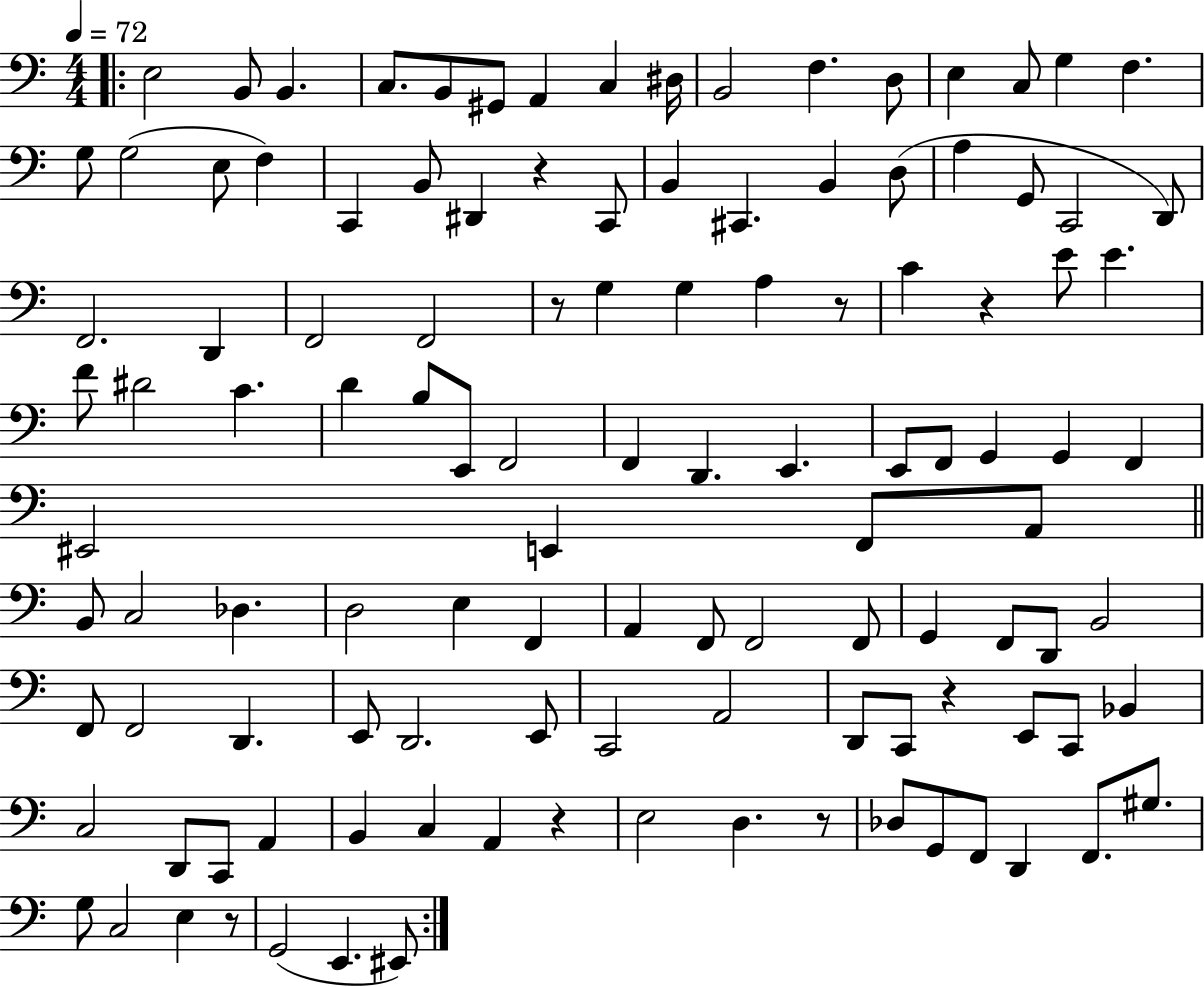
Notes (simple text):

E3/h B2/e B2/q. C3/e. B2/e G#2/e A2/q C3/q D#3/s B2/h F3/q. D3/e E3/q C3/e G3/q F3/q. G3/e G3/h E3/e F3/q C2/q B2/e D#2/q R/q C2/e B2/q C#2/q. B2/q D3/e A3/q G2/e C2/h D2/e F2/h. D2/q F2/h F2/h R/e G3/q G3/q A3/q R/e C4/q R/q E4/e E4/q. F4/e D#4/h C4/q. D4/q B3/e E2/e F2/h F2/q D2/q. E2/q. E2/e F2/e G2/q G2/q F2/q E#2/h E2/q F2/e A2/e B2/e C3/h Db3/q. D3/h E3/q F2/q A2/q F2/e F2/h F2/e G2/q F2/e D2/e B2/h F2/e F2/h D2/q. E2/e D2/h. E2/e C2/h A2/h D2/e C2/e R/q E2/e C2/e Bb2/q C3/h D2/e C2/e A2/q B2/q C3/q A2/q R/q E3/h D3/q. R/e Db3/e G2/e F2/e D2/q F2/e. G#3/e. G3/e C3/h E3/q R/e G2/h E2/q. E#2/e